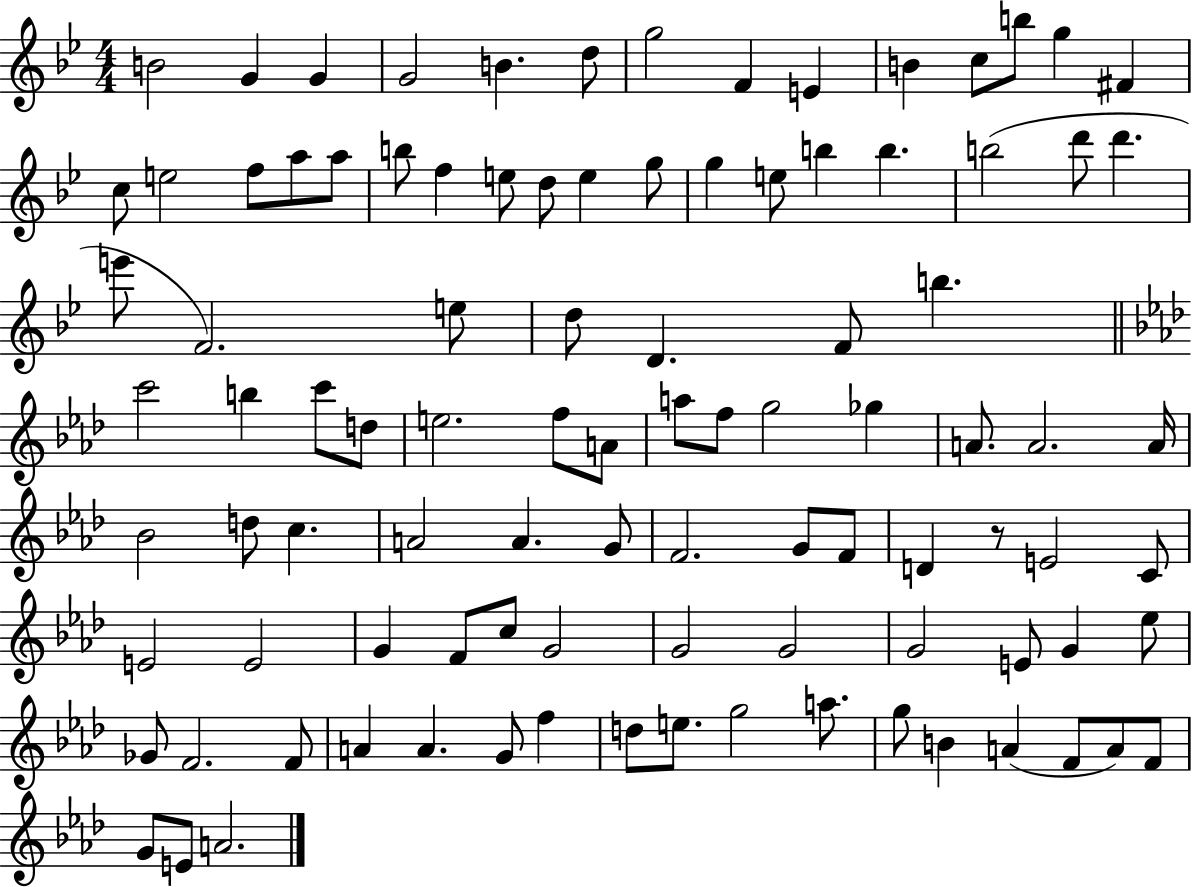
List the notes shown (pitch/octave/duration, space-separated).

B4/h G4/q G4/q G4/h B4/q. D5/e G5/h F4/q E4/q B4/q C5/e B5/e G5/q F#4/q C5/e E5/h F5/e A5/e A5/e B5/e F5/q E5/e D5/e E5/q G5/e G5/q E5/e B5/q B5/q. B5/h D6/e D6/q. E6/e F4/h. E5/e D5/e D4/q. F4/e B5/q. C6/h B5/q C6/e D5/e E5/h. F5/e A4/e A5/e F5/e G5/h Gb5/q A4/e. A4/h. A4/s Bb4/h D5/e C5/q. A4/h A4/q. G4/e F4/h. G4/e F4/e D4/q R/e E4/h C4/e E4/h E4/h G4/q F4/e C5/e G4/h G4/h G4/h G4/h E4/e G4/q Eb5/e Gb4/e F4/h. F4/e A4/q A4/q. G4/e F5/q D5/e E5/e. G5/h A5/e. G5/e B4/q A4/q F4/e A4/e F4/e G4/e E4/e A4/h.